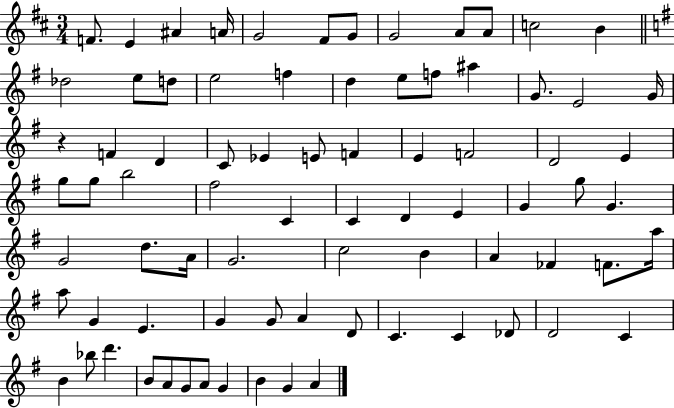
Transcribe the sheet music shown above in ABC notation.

X:1
T:
M:3/4
L:1/8
K:D
=F3/2 E2 ^A2 =A/2 | G4 F G | G4 A A | =c4 B2 ||
K:G
_d4 e =d | e4 =f2 | d2 e =f ^a2 | G3/2 E4 G/2 |
z2 =F2 D2 | C _E2 =E =F2 | E2 =F4 | D4 E2 |
g g b4 | f4 C2 | C2 D2 E2 | G2 g G3 |
G4 d3/2 A/2 | G6 | c4 B2 | A2 _F2 =F3/2 a/2 |
a G2 E3 | G2 G A2 D | C3 C2 _D | D4 C2 |
B2 _b d'3 | B A G A G2 | B2 G2 A2 |]